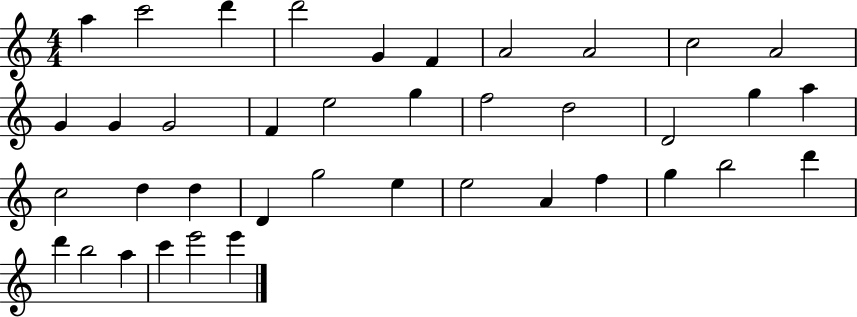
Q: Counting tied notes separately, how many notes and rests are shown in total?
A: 39